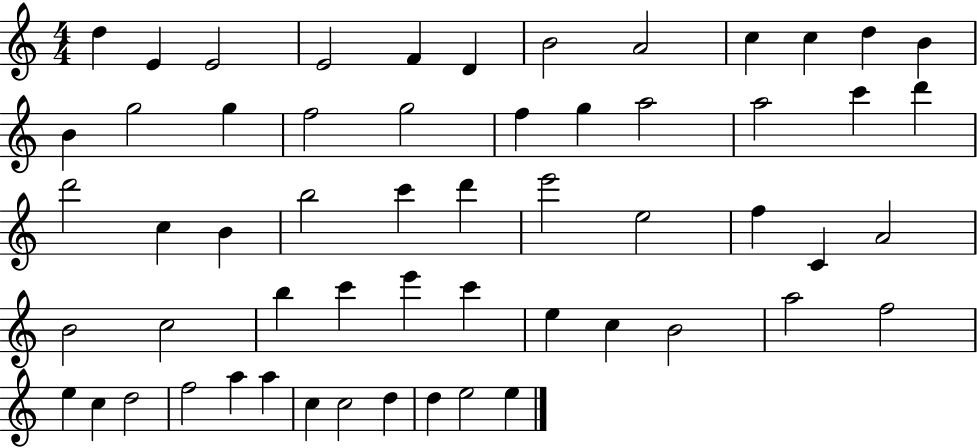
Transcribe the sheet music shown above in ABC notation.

X:1
T:
M:4/4
L:1/8
K:C
d2 E2 E4 | E4 F2 D2 | B4 A4 | c2 c2 d2 B2 |
B2 g4 g2 | f4 g4 | f2 g2 a4 | a4 c'2 d'2 |
d'4 c2 B2 | b4 c'2 d'2 | e'4 e4 | f2 C2 A4 |
B4 c4 | b2 c'2 e'2 c'2 | e2 c2 B4 | a4 f4 |
e2 c2 d4 | f4 a2 a2 | c2 c4 d2 | d2 e4 e2 |]